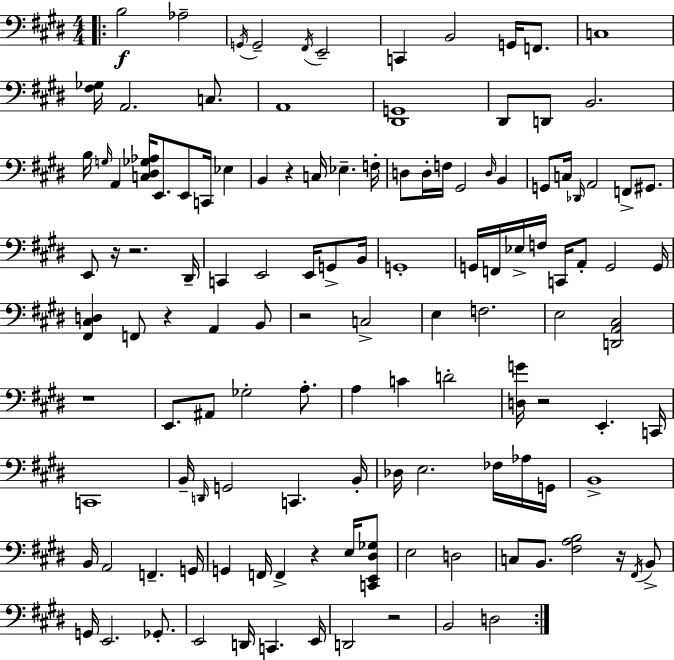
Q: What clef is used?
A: bass